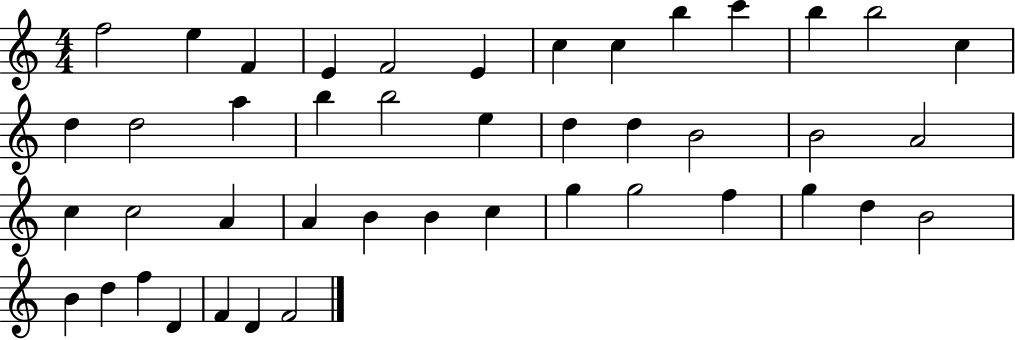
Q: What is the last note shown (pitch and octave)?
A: F4